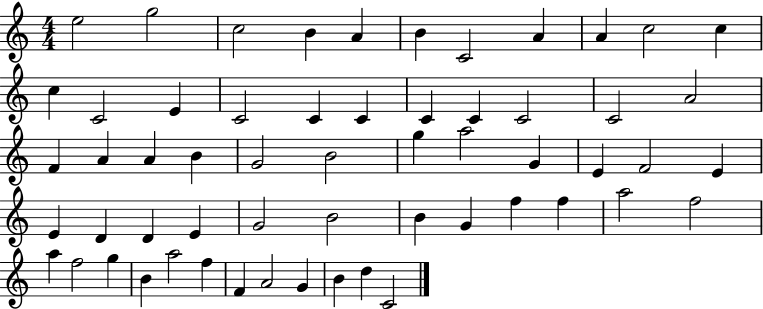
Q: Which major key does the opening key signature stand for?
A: C major